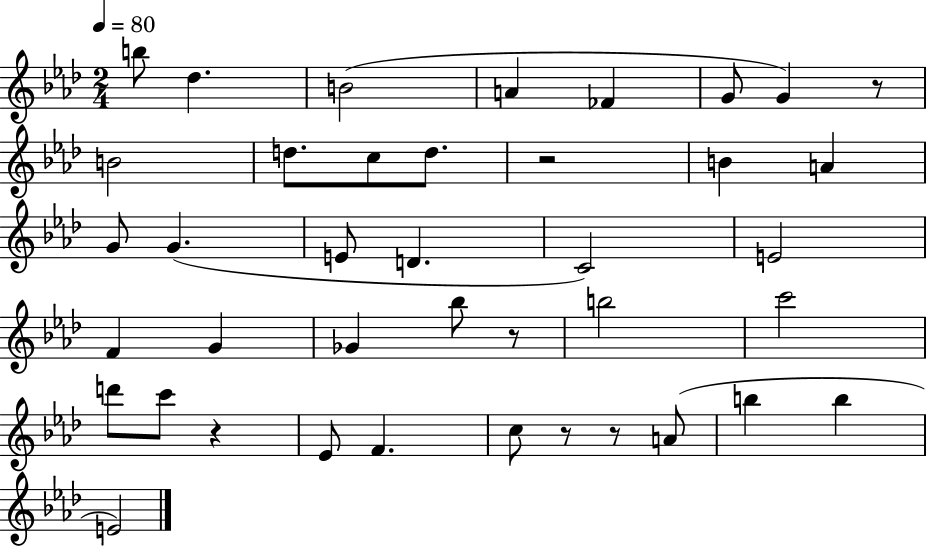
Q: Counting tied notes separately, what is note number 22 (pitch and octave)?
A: Gb4